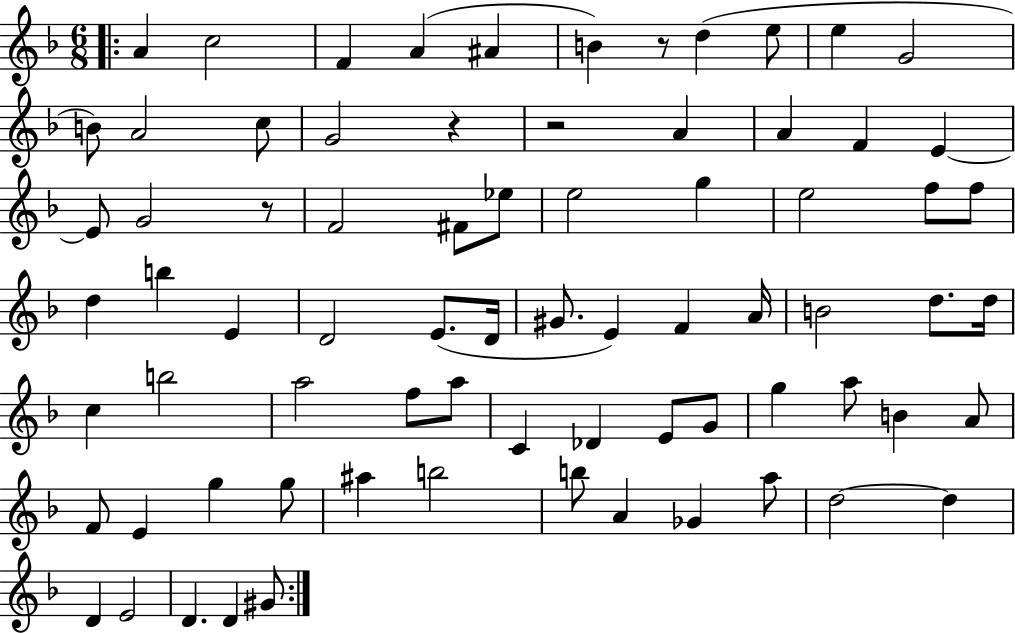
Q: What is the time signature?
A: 6/8